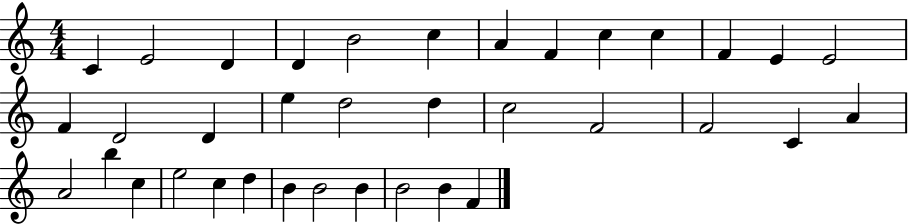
{
  \clef treble
  \numericTimeSignature
  \time 4/4
  \key c \major
  c'4 e'2 d'4 | d'4 b'2 c''4 | a'4 f'4 c''4 c''4 | f'4 e'4 e'2 | \break f'4 d'2 d'4 | e''4 d''2 d''4 | c''2 f'2 | f'2 c'4 a'4 | \break a'2 b''4 c''4 | e''2 c''4 d''4 | b'4 b'2 b'4 | b'2 b'4 f'4 | \break \bar "|."
}